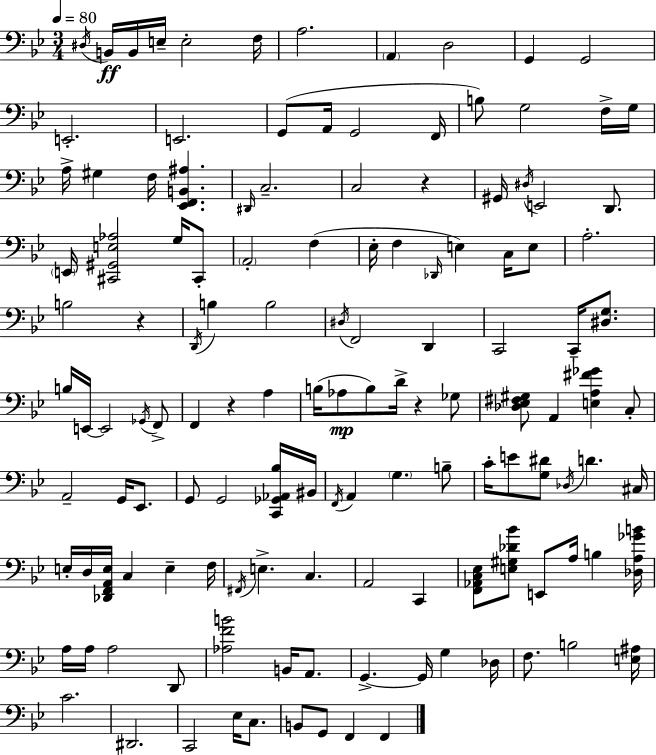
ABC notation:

X:1
T:
M:3/4
L:1/8
Q:1/4=80
K:Gm clef=bass
{/^D,/2} !ff!=B,,/2 =B,,/2 !tenuto!=E,/2 .=E,4 F,/2 | A,6 | A,,2 D,4 | G,,2 G,,4 |
.=E,,6 | =E,,6 | (G,, A,,/2 G,,4 F,,/2 | =B,) G,4 !accent!F,/2 G,/2 |
!accent!A,/2 ^G,2 F,/2 [E,,F,,=B,,^A,]3 | {^D,,/2} !tenuto!C,6 | C,4 z2 | ^G,,/2 {/^D,/2} =E,,4 =D,,3/2 |
=E,,/2 [^C,,^G,,=E,_A,]4 =G,/2 .^C,, | .A,,4 (F,2 | .E,/2 F,2 {_D,,/2} =E,2) C,/2 =E, | .A,6 |
=B,4 z2 | {/D,,/2} =B,2 =B,4 | {/^D,/2} F,,4 =D,,2 | C,,4 !tenuto!C,,/2 [^D,G,]3/2 |
=B,/2 =E,,/2- =E,,4 {/_G,,/2} !accent!F,, | F,,2 z2 A,2 | (=B,/2 !mp!_A, =B,) !accent!D/2 z2 _G, | [_D,E,^F,^G,] A,,2 [=E,A,^F_G]2 .C, |
!tenuto!A,,4 G,,/2 E,,3/2 | G,, G,,4 [C,,_G,,_A,,B,]/2 ^B,,/2 | {/F,,/2} A,,2 G,3 !tenuto!=B, | .C/2 =E [G,^D] {/_D,/2} =D3 ^C,/2 |
.=E,/2 D,/2 [_D,,F,,A,,=E,]/2 C,2 !tenuto!=E,2 F,/2 | {/^F,,/2} !accent!=E,3 C,3 | A,,4 C,,2 | [F,,_A,,C,E,] [=E,^G,_DB] =E,, =A,/2 =B,2 [_D,=A,_G=B]/2 |
A,/2 A,/2 A,4 D,, | [_A,F=B]4 =B,,/2 =A,,3/2 | !accent!G,,3- G,,/2 G,2 _D,/2 | F,3/2 =B,4 [=E,^A,]/2 |
C6 | ^D,,6 | C,,4 E,/2 C,3/2 | =B,, G,, F,,2 F,,2 |]